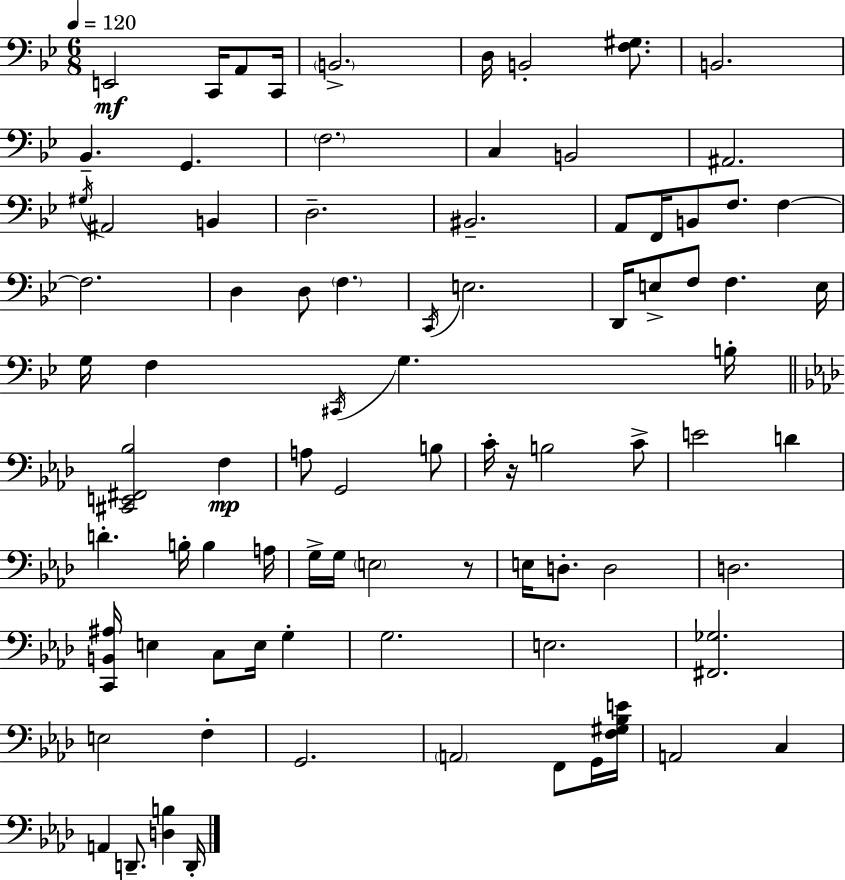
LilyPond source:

{
  \clef bass
  \numericTimeSignature
  \time 6/8
  \key bes \major
  \tempo 4 = 120
  e,2\mf c,16 a,8 c,16 | \parenthesize b,2.-> | d16 b,2-. <f gis>8. | b,2. | \break bes,4.-- g,4. | \parenthesize f2. | c4 b,2 | ais,2. | \break \acciaccatura { gis16 } ais,2 b,4 | d2.-- | bis,2.-- | a,8 f,16 b,8 f8. f4~ | \break f2. | d4 d8 \parenthesize f4. | \acciaccatura { c,16 } e2. | d,16 e8-> f8 f4. e16 | \break g16 f4 \acciaccatura { cis,16 } g4. b16-. | \bar "||" \break \key aes \major <cis, e, fis, bes>2 f4\mp | a8 g,2 b8 | c'16-. r16 b2 c'8-> | e'2 d'4 | \break d'4.-. b16-. b4 a16 | g16-> g16 \parenthesize e2 r8 | e16 d8.-. d2 | d2. | \break <c, b, ais>16 e4 c8 e16 g4-. | g2. | e2. | <fis, ges>2. | \break e2 f4-. | g,2. | \parenthesize a,2 f,8 g,16 <f gis bes e'>16 | a,2 c4 | \break a,4 d,8.-- <d b>4 d,16-. | \bar "|."
}